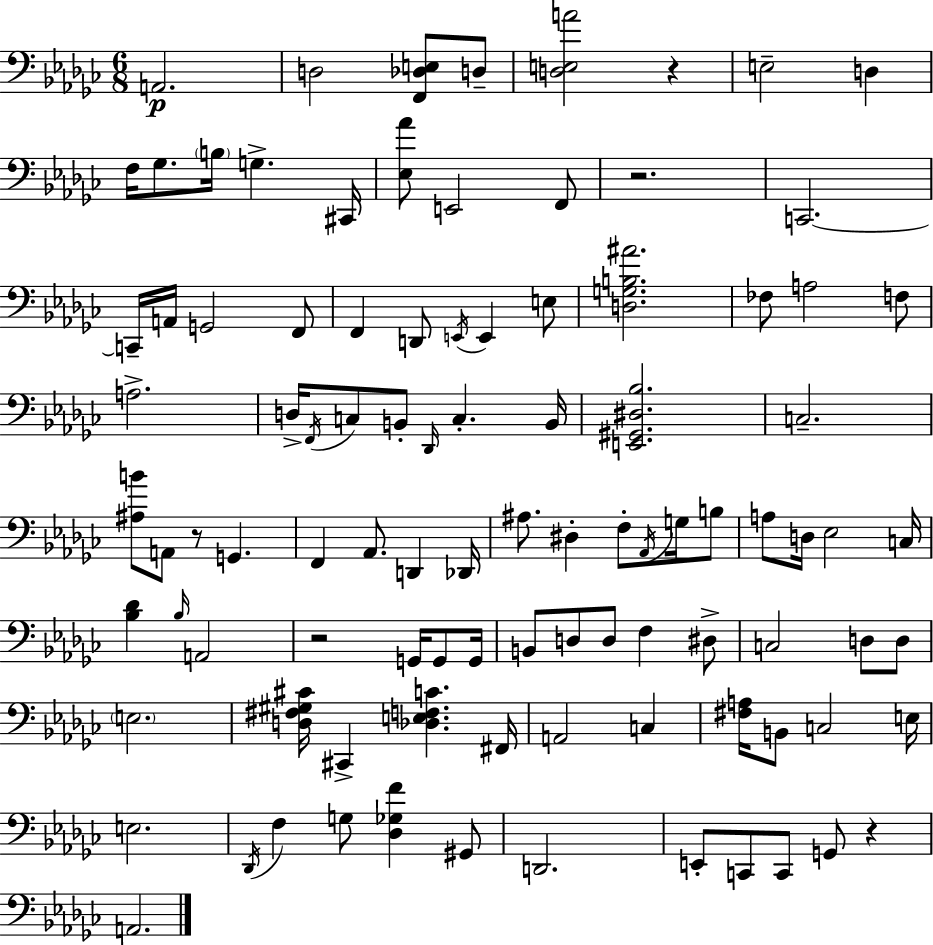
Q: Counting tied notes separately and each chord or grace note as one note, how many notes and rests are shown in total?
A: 98